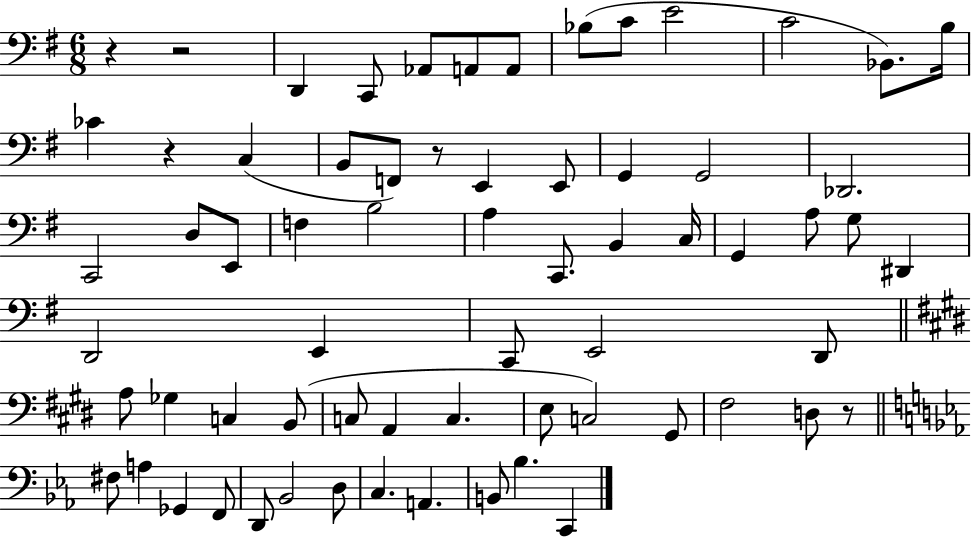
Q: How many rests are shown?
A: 5